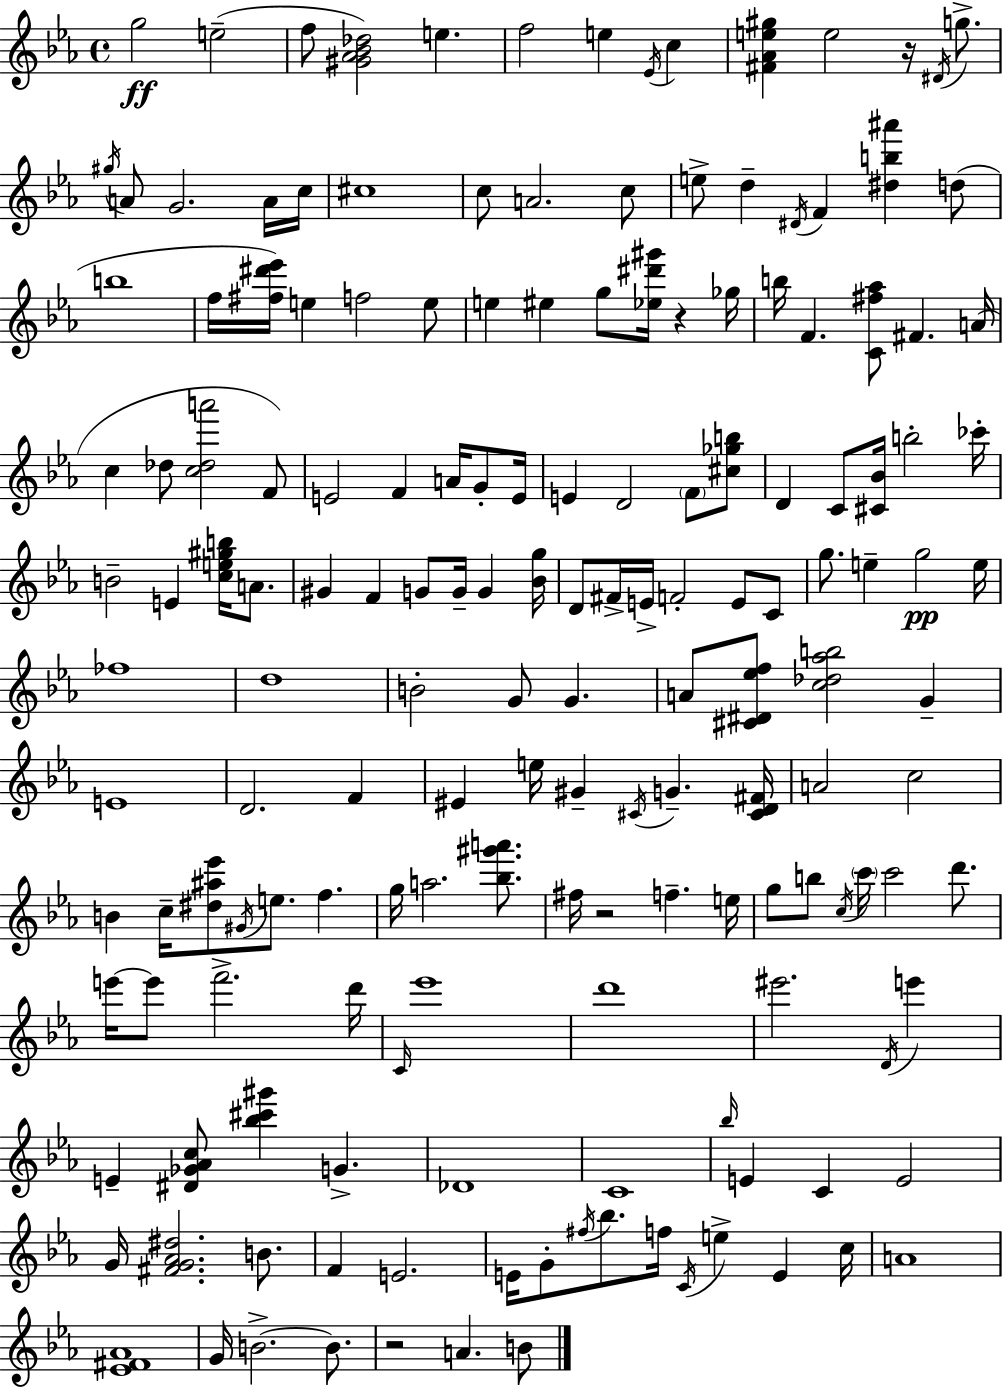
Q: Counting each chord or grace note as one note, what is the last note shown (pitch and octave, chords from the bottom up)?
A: B4